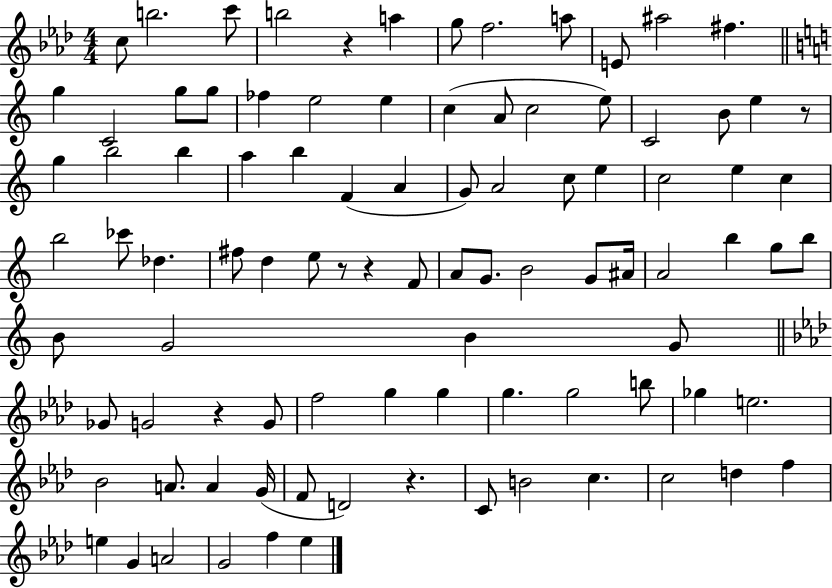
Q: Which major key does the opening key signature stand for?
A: Ab major